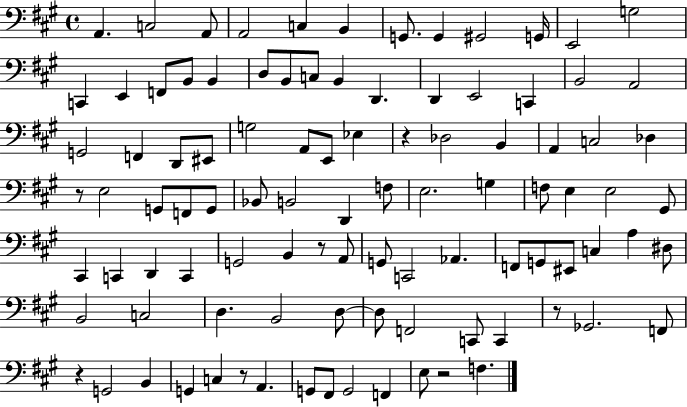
{
  \clef bass
  \time 4/4
  \defaultTimeSignature
  \key a \major
  a,4. c2 a,8 | a,2 c4 b,4 | g,8. g,4 gis,2 g,16 | e,2 g2 | \break c,4 e,4 f,8 b,8 b,4 | d8 b,8 c8 b,4 d,4. | d,4 e,2 c,4 | b,2 a,2 | \break g,2 f,4 d,8 eis,8 | g2 a,8 e,8 ees4 | r4 des2 b,4 | a,4 c2 des4 | \break r8 e2 g,8 f,8 g,8 | bes,8 b,2 d,4 f8 | e2. g4 | f8 e4 e2 gis,8 | \break cis,4 c,4 d,4 c,4 | g,2 b,4 r8 a,8 | g,8 c,2 aes,4. | f,8 g,8 eis,8 c4 a4 dis8 | \break b,2 c2 | d4. b,2 d8~ | d8 f,2 c,8 c,4 | r8 ges,2. f,8 | \break r4 g,2 b,4 | g,4 c4 r8 a,4. | g,8 fis,8 g,2 f,4 | e8 r2 f4. | \break \bar "|."
}